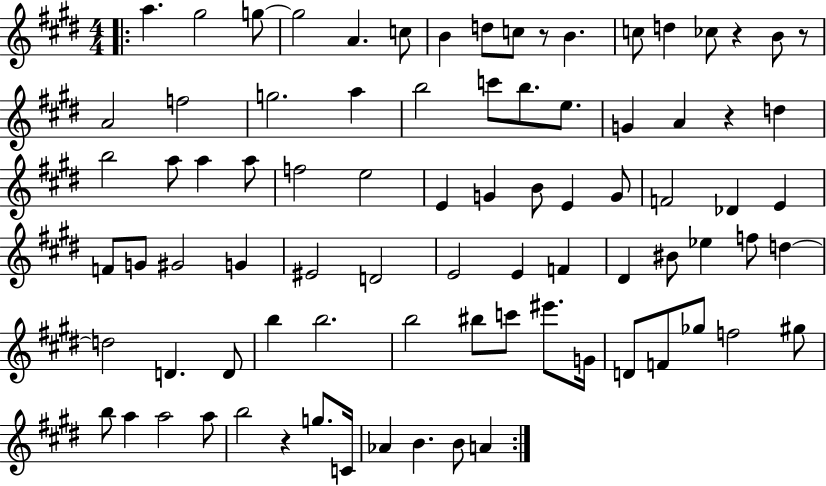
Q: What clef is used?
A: treble